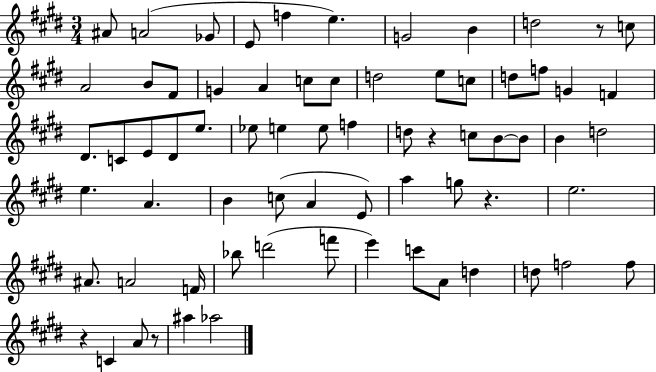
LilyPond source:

{
  \clef treble
  \numericTimeSignature
  \time 3/4
  \key e \major
  ais'8 a'2( ges'8 | e'8 f''4 e''4.) | g'2 b'4 | d''2 r8 c''8 | \break a'2 b'8 fis'8 | g'4 a'4 c''8 c''8 | d''2 e''8 c''8 | d''8 f''8 g'4 f'4 | \break dis'8. c'8 e'8 dis'8 e''8. | ees''8 e''4 e''8 f''4 | d''8 r4 c''8 b'8~ b'8 | b'4 d''2 | \break e''4. a'4. | b'4 c''8( a'4 e'8) | a''4 g''8 r4. | e''2. | \break ais'8. a'2 f'16 | bes''8 d'''2( f'''8 | e'''4) c'''8 a'8 d''4 | d''8 f''2 f''8 | \break r4 c'4 a'8 r8 | ais''4 aes''2 | \bar "|."
}